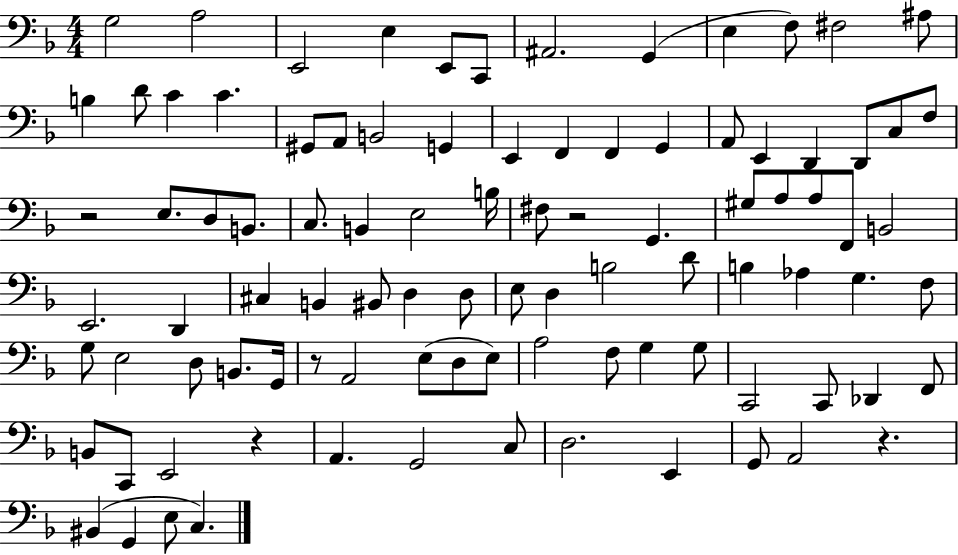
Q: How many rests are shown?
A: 5